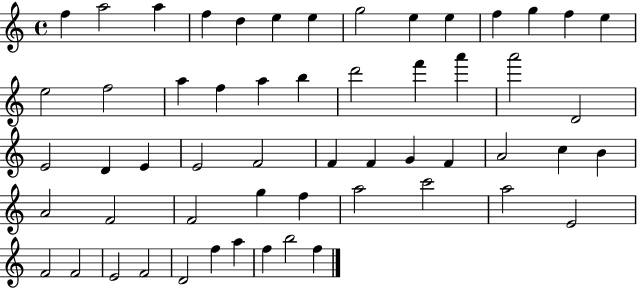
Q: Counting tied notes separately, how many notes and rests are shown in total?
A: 56